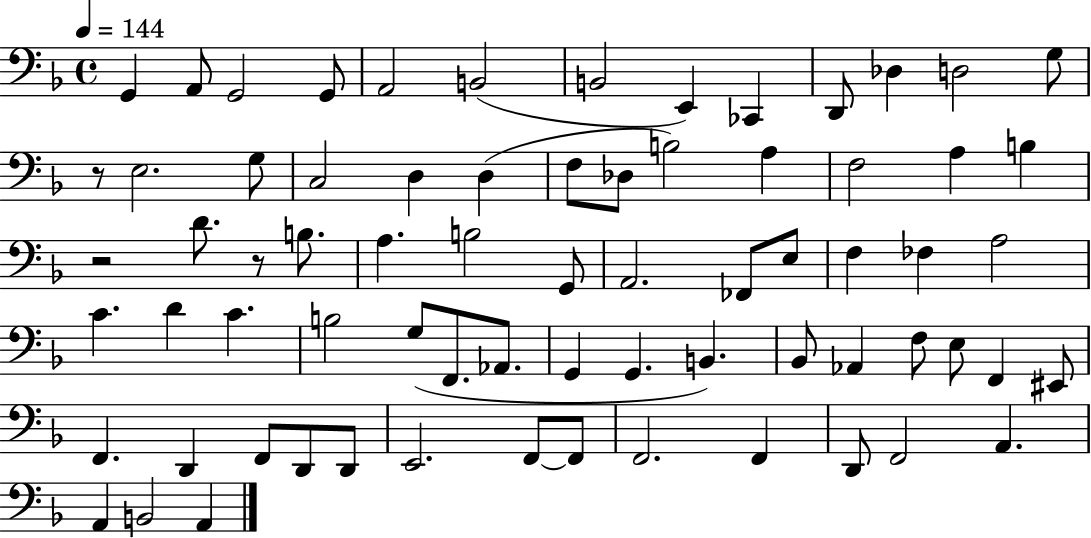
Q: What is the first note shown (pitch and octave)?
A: G2